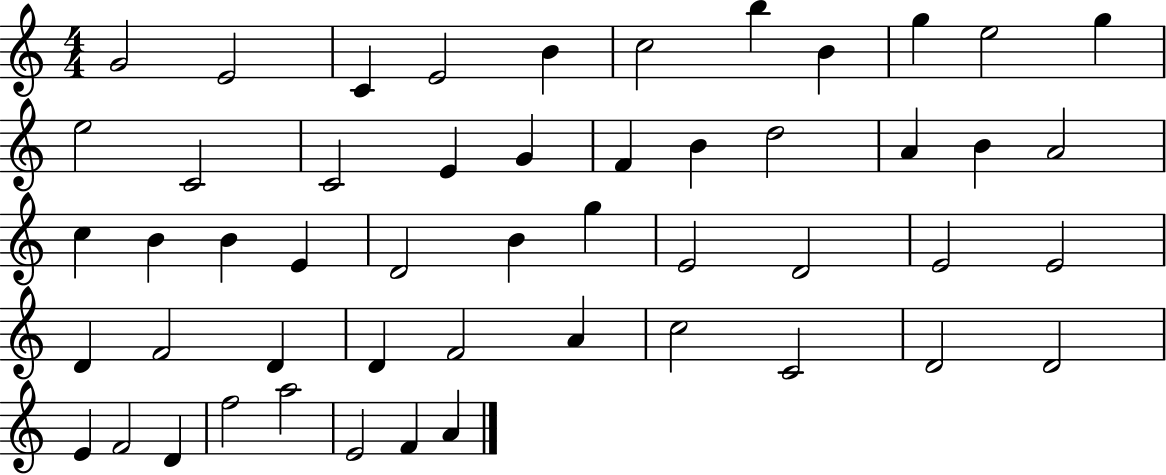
G4/h E4/h C4/q E4/h B4/q C5/h B5/q B4/q G5/q E5/h G5/q E5/h C4/h C4/h E4/q G4/q F4/q B4/q D5/h A4/q B4/q A4/h C5/q B4/q B4/q E4/q D4/h B4/q G5/q E4/h D4/h E4/h E4/h D4/q F4/h D4/q D4/q F4/h A4/q C5/h C4/h D4/h D4/h E4/q F4/h D4/q F5/h A5/h E4/h F4/q A4/q